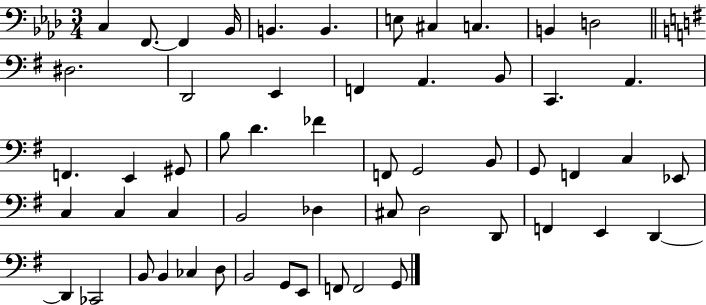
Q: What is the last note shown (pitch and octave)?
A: G2